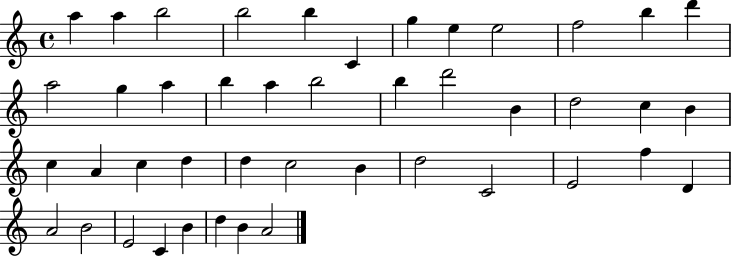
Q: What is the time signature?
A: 4/4